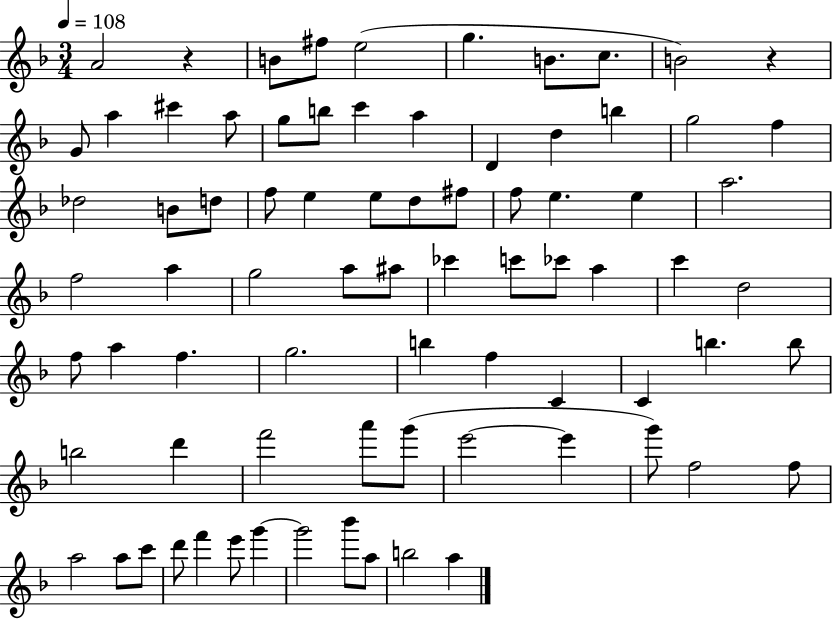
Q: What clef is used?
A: treble